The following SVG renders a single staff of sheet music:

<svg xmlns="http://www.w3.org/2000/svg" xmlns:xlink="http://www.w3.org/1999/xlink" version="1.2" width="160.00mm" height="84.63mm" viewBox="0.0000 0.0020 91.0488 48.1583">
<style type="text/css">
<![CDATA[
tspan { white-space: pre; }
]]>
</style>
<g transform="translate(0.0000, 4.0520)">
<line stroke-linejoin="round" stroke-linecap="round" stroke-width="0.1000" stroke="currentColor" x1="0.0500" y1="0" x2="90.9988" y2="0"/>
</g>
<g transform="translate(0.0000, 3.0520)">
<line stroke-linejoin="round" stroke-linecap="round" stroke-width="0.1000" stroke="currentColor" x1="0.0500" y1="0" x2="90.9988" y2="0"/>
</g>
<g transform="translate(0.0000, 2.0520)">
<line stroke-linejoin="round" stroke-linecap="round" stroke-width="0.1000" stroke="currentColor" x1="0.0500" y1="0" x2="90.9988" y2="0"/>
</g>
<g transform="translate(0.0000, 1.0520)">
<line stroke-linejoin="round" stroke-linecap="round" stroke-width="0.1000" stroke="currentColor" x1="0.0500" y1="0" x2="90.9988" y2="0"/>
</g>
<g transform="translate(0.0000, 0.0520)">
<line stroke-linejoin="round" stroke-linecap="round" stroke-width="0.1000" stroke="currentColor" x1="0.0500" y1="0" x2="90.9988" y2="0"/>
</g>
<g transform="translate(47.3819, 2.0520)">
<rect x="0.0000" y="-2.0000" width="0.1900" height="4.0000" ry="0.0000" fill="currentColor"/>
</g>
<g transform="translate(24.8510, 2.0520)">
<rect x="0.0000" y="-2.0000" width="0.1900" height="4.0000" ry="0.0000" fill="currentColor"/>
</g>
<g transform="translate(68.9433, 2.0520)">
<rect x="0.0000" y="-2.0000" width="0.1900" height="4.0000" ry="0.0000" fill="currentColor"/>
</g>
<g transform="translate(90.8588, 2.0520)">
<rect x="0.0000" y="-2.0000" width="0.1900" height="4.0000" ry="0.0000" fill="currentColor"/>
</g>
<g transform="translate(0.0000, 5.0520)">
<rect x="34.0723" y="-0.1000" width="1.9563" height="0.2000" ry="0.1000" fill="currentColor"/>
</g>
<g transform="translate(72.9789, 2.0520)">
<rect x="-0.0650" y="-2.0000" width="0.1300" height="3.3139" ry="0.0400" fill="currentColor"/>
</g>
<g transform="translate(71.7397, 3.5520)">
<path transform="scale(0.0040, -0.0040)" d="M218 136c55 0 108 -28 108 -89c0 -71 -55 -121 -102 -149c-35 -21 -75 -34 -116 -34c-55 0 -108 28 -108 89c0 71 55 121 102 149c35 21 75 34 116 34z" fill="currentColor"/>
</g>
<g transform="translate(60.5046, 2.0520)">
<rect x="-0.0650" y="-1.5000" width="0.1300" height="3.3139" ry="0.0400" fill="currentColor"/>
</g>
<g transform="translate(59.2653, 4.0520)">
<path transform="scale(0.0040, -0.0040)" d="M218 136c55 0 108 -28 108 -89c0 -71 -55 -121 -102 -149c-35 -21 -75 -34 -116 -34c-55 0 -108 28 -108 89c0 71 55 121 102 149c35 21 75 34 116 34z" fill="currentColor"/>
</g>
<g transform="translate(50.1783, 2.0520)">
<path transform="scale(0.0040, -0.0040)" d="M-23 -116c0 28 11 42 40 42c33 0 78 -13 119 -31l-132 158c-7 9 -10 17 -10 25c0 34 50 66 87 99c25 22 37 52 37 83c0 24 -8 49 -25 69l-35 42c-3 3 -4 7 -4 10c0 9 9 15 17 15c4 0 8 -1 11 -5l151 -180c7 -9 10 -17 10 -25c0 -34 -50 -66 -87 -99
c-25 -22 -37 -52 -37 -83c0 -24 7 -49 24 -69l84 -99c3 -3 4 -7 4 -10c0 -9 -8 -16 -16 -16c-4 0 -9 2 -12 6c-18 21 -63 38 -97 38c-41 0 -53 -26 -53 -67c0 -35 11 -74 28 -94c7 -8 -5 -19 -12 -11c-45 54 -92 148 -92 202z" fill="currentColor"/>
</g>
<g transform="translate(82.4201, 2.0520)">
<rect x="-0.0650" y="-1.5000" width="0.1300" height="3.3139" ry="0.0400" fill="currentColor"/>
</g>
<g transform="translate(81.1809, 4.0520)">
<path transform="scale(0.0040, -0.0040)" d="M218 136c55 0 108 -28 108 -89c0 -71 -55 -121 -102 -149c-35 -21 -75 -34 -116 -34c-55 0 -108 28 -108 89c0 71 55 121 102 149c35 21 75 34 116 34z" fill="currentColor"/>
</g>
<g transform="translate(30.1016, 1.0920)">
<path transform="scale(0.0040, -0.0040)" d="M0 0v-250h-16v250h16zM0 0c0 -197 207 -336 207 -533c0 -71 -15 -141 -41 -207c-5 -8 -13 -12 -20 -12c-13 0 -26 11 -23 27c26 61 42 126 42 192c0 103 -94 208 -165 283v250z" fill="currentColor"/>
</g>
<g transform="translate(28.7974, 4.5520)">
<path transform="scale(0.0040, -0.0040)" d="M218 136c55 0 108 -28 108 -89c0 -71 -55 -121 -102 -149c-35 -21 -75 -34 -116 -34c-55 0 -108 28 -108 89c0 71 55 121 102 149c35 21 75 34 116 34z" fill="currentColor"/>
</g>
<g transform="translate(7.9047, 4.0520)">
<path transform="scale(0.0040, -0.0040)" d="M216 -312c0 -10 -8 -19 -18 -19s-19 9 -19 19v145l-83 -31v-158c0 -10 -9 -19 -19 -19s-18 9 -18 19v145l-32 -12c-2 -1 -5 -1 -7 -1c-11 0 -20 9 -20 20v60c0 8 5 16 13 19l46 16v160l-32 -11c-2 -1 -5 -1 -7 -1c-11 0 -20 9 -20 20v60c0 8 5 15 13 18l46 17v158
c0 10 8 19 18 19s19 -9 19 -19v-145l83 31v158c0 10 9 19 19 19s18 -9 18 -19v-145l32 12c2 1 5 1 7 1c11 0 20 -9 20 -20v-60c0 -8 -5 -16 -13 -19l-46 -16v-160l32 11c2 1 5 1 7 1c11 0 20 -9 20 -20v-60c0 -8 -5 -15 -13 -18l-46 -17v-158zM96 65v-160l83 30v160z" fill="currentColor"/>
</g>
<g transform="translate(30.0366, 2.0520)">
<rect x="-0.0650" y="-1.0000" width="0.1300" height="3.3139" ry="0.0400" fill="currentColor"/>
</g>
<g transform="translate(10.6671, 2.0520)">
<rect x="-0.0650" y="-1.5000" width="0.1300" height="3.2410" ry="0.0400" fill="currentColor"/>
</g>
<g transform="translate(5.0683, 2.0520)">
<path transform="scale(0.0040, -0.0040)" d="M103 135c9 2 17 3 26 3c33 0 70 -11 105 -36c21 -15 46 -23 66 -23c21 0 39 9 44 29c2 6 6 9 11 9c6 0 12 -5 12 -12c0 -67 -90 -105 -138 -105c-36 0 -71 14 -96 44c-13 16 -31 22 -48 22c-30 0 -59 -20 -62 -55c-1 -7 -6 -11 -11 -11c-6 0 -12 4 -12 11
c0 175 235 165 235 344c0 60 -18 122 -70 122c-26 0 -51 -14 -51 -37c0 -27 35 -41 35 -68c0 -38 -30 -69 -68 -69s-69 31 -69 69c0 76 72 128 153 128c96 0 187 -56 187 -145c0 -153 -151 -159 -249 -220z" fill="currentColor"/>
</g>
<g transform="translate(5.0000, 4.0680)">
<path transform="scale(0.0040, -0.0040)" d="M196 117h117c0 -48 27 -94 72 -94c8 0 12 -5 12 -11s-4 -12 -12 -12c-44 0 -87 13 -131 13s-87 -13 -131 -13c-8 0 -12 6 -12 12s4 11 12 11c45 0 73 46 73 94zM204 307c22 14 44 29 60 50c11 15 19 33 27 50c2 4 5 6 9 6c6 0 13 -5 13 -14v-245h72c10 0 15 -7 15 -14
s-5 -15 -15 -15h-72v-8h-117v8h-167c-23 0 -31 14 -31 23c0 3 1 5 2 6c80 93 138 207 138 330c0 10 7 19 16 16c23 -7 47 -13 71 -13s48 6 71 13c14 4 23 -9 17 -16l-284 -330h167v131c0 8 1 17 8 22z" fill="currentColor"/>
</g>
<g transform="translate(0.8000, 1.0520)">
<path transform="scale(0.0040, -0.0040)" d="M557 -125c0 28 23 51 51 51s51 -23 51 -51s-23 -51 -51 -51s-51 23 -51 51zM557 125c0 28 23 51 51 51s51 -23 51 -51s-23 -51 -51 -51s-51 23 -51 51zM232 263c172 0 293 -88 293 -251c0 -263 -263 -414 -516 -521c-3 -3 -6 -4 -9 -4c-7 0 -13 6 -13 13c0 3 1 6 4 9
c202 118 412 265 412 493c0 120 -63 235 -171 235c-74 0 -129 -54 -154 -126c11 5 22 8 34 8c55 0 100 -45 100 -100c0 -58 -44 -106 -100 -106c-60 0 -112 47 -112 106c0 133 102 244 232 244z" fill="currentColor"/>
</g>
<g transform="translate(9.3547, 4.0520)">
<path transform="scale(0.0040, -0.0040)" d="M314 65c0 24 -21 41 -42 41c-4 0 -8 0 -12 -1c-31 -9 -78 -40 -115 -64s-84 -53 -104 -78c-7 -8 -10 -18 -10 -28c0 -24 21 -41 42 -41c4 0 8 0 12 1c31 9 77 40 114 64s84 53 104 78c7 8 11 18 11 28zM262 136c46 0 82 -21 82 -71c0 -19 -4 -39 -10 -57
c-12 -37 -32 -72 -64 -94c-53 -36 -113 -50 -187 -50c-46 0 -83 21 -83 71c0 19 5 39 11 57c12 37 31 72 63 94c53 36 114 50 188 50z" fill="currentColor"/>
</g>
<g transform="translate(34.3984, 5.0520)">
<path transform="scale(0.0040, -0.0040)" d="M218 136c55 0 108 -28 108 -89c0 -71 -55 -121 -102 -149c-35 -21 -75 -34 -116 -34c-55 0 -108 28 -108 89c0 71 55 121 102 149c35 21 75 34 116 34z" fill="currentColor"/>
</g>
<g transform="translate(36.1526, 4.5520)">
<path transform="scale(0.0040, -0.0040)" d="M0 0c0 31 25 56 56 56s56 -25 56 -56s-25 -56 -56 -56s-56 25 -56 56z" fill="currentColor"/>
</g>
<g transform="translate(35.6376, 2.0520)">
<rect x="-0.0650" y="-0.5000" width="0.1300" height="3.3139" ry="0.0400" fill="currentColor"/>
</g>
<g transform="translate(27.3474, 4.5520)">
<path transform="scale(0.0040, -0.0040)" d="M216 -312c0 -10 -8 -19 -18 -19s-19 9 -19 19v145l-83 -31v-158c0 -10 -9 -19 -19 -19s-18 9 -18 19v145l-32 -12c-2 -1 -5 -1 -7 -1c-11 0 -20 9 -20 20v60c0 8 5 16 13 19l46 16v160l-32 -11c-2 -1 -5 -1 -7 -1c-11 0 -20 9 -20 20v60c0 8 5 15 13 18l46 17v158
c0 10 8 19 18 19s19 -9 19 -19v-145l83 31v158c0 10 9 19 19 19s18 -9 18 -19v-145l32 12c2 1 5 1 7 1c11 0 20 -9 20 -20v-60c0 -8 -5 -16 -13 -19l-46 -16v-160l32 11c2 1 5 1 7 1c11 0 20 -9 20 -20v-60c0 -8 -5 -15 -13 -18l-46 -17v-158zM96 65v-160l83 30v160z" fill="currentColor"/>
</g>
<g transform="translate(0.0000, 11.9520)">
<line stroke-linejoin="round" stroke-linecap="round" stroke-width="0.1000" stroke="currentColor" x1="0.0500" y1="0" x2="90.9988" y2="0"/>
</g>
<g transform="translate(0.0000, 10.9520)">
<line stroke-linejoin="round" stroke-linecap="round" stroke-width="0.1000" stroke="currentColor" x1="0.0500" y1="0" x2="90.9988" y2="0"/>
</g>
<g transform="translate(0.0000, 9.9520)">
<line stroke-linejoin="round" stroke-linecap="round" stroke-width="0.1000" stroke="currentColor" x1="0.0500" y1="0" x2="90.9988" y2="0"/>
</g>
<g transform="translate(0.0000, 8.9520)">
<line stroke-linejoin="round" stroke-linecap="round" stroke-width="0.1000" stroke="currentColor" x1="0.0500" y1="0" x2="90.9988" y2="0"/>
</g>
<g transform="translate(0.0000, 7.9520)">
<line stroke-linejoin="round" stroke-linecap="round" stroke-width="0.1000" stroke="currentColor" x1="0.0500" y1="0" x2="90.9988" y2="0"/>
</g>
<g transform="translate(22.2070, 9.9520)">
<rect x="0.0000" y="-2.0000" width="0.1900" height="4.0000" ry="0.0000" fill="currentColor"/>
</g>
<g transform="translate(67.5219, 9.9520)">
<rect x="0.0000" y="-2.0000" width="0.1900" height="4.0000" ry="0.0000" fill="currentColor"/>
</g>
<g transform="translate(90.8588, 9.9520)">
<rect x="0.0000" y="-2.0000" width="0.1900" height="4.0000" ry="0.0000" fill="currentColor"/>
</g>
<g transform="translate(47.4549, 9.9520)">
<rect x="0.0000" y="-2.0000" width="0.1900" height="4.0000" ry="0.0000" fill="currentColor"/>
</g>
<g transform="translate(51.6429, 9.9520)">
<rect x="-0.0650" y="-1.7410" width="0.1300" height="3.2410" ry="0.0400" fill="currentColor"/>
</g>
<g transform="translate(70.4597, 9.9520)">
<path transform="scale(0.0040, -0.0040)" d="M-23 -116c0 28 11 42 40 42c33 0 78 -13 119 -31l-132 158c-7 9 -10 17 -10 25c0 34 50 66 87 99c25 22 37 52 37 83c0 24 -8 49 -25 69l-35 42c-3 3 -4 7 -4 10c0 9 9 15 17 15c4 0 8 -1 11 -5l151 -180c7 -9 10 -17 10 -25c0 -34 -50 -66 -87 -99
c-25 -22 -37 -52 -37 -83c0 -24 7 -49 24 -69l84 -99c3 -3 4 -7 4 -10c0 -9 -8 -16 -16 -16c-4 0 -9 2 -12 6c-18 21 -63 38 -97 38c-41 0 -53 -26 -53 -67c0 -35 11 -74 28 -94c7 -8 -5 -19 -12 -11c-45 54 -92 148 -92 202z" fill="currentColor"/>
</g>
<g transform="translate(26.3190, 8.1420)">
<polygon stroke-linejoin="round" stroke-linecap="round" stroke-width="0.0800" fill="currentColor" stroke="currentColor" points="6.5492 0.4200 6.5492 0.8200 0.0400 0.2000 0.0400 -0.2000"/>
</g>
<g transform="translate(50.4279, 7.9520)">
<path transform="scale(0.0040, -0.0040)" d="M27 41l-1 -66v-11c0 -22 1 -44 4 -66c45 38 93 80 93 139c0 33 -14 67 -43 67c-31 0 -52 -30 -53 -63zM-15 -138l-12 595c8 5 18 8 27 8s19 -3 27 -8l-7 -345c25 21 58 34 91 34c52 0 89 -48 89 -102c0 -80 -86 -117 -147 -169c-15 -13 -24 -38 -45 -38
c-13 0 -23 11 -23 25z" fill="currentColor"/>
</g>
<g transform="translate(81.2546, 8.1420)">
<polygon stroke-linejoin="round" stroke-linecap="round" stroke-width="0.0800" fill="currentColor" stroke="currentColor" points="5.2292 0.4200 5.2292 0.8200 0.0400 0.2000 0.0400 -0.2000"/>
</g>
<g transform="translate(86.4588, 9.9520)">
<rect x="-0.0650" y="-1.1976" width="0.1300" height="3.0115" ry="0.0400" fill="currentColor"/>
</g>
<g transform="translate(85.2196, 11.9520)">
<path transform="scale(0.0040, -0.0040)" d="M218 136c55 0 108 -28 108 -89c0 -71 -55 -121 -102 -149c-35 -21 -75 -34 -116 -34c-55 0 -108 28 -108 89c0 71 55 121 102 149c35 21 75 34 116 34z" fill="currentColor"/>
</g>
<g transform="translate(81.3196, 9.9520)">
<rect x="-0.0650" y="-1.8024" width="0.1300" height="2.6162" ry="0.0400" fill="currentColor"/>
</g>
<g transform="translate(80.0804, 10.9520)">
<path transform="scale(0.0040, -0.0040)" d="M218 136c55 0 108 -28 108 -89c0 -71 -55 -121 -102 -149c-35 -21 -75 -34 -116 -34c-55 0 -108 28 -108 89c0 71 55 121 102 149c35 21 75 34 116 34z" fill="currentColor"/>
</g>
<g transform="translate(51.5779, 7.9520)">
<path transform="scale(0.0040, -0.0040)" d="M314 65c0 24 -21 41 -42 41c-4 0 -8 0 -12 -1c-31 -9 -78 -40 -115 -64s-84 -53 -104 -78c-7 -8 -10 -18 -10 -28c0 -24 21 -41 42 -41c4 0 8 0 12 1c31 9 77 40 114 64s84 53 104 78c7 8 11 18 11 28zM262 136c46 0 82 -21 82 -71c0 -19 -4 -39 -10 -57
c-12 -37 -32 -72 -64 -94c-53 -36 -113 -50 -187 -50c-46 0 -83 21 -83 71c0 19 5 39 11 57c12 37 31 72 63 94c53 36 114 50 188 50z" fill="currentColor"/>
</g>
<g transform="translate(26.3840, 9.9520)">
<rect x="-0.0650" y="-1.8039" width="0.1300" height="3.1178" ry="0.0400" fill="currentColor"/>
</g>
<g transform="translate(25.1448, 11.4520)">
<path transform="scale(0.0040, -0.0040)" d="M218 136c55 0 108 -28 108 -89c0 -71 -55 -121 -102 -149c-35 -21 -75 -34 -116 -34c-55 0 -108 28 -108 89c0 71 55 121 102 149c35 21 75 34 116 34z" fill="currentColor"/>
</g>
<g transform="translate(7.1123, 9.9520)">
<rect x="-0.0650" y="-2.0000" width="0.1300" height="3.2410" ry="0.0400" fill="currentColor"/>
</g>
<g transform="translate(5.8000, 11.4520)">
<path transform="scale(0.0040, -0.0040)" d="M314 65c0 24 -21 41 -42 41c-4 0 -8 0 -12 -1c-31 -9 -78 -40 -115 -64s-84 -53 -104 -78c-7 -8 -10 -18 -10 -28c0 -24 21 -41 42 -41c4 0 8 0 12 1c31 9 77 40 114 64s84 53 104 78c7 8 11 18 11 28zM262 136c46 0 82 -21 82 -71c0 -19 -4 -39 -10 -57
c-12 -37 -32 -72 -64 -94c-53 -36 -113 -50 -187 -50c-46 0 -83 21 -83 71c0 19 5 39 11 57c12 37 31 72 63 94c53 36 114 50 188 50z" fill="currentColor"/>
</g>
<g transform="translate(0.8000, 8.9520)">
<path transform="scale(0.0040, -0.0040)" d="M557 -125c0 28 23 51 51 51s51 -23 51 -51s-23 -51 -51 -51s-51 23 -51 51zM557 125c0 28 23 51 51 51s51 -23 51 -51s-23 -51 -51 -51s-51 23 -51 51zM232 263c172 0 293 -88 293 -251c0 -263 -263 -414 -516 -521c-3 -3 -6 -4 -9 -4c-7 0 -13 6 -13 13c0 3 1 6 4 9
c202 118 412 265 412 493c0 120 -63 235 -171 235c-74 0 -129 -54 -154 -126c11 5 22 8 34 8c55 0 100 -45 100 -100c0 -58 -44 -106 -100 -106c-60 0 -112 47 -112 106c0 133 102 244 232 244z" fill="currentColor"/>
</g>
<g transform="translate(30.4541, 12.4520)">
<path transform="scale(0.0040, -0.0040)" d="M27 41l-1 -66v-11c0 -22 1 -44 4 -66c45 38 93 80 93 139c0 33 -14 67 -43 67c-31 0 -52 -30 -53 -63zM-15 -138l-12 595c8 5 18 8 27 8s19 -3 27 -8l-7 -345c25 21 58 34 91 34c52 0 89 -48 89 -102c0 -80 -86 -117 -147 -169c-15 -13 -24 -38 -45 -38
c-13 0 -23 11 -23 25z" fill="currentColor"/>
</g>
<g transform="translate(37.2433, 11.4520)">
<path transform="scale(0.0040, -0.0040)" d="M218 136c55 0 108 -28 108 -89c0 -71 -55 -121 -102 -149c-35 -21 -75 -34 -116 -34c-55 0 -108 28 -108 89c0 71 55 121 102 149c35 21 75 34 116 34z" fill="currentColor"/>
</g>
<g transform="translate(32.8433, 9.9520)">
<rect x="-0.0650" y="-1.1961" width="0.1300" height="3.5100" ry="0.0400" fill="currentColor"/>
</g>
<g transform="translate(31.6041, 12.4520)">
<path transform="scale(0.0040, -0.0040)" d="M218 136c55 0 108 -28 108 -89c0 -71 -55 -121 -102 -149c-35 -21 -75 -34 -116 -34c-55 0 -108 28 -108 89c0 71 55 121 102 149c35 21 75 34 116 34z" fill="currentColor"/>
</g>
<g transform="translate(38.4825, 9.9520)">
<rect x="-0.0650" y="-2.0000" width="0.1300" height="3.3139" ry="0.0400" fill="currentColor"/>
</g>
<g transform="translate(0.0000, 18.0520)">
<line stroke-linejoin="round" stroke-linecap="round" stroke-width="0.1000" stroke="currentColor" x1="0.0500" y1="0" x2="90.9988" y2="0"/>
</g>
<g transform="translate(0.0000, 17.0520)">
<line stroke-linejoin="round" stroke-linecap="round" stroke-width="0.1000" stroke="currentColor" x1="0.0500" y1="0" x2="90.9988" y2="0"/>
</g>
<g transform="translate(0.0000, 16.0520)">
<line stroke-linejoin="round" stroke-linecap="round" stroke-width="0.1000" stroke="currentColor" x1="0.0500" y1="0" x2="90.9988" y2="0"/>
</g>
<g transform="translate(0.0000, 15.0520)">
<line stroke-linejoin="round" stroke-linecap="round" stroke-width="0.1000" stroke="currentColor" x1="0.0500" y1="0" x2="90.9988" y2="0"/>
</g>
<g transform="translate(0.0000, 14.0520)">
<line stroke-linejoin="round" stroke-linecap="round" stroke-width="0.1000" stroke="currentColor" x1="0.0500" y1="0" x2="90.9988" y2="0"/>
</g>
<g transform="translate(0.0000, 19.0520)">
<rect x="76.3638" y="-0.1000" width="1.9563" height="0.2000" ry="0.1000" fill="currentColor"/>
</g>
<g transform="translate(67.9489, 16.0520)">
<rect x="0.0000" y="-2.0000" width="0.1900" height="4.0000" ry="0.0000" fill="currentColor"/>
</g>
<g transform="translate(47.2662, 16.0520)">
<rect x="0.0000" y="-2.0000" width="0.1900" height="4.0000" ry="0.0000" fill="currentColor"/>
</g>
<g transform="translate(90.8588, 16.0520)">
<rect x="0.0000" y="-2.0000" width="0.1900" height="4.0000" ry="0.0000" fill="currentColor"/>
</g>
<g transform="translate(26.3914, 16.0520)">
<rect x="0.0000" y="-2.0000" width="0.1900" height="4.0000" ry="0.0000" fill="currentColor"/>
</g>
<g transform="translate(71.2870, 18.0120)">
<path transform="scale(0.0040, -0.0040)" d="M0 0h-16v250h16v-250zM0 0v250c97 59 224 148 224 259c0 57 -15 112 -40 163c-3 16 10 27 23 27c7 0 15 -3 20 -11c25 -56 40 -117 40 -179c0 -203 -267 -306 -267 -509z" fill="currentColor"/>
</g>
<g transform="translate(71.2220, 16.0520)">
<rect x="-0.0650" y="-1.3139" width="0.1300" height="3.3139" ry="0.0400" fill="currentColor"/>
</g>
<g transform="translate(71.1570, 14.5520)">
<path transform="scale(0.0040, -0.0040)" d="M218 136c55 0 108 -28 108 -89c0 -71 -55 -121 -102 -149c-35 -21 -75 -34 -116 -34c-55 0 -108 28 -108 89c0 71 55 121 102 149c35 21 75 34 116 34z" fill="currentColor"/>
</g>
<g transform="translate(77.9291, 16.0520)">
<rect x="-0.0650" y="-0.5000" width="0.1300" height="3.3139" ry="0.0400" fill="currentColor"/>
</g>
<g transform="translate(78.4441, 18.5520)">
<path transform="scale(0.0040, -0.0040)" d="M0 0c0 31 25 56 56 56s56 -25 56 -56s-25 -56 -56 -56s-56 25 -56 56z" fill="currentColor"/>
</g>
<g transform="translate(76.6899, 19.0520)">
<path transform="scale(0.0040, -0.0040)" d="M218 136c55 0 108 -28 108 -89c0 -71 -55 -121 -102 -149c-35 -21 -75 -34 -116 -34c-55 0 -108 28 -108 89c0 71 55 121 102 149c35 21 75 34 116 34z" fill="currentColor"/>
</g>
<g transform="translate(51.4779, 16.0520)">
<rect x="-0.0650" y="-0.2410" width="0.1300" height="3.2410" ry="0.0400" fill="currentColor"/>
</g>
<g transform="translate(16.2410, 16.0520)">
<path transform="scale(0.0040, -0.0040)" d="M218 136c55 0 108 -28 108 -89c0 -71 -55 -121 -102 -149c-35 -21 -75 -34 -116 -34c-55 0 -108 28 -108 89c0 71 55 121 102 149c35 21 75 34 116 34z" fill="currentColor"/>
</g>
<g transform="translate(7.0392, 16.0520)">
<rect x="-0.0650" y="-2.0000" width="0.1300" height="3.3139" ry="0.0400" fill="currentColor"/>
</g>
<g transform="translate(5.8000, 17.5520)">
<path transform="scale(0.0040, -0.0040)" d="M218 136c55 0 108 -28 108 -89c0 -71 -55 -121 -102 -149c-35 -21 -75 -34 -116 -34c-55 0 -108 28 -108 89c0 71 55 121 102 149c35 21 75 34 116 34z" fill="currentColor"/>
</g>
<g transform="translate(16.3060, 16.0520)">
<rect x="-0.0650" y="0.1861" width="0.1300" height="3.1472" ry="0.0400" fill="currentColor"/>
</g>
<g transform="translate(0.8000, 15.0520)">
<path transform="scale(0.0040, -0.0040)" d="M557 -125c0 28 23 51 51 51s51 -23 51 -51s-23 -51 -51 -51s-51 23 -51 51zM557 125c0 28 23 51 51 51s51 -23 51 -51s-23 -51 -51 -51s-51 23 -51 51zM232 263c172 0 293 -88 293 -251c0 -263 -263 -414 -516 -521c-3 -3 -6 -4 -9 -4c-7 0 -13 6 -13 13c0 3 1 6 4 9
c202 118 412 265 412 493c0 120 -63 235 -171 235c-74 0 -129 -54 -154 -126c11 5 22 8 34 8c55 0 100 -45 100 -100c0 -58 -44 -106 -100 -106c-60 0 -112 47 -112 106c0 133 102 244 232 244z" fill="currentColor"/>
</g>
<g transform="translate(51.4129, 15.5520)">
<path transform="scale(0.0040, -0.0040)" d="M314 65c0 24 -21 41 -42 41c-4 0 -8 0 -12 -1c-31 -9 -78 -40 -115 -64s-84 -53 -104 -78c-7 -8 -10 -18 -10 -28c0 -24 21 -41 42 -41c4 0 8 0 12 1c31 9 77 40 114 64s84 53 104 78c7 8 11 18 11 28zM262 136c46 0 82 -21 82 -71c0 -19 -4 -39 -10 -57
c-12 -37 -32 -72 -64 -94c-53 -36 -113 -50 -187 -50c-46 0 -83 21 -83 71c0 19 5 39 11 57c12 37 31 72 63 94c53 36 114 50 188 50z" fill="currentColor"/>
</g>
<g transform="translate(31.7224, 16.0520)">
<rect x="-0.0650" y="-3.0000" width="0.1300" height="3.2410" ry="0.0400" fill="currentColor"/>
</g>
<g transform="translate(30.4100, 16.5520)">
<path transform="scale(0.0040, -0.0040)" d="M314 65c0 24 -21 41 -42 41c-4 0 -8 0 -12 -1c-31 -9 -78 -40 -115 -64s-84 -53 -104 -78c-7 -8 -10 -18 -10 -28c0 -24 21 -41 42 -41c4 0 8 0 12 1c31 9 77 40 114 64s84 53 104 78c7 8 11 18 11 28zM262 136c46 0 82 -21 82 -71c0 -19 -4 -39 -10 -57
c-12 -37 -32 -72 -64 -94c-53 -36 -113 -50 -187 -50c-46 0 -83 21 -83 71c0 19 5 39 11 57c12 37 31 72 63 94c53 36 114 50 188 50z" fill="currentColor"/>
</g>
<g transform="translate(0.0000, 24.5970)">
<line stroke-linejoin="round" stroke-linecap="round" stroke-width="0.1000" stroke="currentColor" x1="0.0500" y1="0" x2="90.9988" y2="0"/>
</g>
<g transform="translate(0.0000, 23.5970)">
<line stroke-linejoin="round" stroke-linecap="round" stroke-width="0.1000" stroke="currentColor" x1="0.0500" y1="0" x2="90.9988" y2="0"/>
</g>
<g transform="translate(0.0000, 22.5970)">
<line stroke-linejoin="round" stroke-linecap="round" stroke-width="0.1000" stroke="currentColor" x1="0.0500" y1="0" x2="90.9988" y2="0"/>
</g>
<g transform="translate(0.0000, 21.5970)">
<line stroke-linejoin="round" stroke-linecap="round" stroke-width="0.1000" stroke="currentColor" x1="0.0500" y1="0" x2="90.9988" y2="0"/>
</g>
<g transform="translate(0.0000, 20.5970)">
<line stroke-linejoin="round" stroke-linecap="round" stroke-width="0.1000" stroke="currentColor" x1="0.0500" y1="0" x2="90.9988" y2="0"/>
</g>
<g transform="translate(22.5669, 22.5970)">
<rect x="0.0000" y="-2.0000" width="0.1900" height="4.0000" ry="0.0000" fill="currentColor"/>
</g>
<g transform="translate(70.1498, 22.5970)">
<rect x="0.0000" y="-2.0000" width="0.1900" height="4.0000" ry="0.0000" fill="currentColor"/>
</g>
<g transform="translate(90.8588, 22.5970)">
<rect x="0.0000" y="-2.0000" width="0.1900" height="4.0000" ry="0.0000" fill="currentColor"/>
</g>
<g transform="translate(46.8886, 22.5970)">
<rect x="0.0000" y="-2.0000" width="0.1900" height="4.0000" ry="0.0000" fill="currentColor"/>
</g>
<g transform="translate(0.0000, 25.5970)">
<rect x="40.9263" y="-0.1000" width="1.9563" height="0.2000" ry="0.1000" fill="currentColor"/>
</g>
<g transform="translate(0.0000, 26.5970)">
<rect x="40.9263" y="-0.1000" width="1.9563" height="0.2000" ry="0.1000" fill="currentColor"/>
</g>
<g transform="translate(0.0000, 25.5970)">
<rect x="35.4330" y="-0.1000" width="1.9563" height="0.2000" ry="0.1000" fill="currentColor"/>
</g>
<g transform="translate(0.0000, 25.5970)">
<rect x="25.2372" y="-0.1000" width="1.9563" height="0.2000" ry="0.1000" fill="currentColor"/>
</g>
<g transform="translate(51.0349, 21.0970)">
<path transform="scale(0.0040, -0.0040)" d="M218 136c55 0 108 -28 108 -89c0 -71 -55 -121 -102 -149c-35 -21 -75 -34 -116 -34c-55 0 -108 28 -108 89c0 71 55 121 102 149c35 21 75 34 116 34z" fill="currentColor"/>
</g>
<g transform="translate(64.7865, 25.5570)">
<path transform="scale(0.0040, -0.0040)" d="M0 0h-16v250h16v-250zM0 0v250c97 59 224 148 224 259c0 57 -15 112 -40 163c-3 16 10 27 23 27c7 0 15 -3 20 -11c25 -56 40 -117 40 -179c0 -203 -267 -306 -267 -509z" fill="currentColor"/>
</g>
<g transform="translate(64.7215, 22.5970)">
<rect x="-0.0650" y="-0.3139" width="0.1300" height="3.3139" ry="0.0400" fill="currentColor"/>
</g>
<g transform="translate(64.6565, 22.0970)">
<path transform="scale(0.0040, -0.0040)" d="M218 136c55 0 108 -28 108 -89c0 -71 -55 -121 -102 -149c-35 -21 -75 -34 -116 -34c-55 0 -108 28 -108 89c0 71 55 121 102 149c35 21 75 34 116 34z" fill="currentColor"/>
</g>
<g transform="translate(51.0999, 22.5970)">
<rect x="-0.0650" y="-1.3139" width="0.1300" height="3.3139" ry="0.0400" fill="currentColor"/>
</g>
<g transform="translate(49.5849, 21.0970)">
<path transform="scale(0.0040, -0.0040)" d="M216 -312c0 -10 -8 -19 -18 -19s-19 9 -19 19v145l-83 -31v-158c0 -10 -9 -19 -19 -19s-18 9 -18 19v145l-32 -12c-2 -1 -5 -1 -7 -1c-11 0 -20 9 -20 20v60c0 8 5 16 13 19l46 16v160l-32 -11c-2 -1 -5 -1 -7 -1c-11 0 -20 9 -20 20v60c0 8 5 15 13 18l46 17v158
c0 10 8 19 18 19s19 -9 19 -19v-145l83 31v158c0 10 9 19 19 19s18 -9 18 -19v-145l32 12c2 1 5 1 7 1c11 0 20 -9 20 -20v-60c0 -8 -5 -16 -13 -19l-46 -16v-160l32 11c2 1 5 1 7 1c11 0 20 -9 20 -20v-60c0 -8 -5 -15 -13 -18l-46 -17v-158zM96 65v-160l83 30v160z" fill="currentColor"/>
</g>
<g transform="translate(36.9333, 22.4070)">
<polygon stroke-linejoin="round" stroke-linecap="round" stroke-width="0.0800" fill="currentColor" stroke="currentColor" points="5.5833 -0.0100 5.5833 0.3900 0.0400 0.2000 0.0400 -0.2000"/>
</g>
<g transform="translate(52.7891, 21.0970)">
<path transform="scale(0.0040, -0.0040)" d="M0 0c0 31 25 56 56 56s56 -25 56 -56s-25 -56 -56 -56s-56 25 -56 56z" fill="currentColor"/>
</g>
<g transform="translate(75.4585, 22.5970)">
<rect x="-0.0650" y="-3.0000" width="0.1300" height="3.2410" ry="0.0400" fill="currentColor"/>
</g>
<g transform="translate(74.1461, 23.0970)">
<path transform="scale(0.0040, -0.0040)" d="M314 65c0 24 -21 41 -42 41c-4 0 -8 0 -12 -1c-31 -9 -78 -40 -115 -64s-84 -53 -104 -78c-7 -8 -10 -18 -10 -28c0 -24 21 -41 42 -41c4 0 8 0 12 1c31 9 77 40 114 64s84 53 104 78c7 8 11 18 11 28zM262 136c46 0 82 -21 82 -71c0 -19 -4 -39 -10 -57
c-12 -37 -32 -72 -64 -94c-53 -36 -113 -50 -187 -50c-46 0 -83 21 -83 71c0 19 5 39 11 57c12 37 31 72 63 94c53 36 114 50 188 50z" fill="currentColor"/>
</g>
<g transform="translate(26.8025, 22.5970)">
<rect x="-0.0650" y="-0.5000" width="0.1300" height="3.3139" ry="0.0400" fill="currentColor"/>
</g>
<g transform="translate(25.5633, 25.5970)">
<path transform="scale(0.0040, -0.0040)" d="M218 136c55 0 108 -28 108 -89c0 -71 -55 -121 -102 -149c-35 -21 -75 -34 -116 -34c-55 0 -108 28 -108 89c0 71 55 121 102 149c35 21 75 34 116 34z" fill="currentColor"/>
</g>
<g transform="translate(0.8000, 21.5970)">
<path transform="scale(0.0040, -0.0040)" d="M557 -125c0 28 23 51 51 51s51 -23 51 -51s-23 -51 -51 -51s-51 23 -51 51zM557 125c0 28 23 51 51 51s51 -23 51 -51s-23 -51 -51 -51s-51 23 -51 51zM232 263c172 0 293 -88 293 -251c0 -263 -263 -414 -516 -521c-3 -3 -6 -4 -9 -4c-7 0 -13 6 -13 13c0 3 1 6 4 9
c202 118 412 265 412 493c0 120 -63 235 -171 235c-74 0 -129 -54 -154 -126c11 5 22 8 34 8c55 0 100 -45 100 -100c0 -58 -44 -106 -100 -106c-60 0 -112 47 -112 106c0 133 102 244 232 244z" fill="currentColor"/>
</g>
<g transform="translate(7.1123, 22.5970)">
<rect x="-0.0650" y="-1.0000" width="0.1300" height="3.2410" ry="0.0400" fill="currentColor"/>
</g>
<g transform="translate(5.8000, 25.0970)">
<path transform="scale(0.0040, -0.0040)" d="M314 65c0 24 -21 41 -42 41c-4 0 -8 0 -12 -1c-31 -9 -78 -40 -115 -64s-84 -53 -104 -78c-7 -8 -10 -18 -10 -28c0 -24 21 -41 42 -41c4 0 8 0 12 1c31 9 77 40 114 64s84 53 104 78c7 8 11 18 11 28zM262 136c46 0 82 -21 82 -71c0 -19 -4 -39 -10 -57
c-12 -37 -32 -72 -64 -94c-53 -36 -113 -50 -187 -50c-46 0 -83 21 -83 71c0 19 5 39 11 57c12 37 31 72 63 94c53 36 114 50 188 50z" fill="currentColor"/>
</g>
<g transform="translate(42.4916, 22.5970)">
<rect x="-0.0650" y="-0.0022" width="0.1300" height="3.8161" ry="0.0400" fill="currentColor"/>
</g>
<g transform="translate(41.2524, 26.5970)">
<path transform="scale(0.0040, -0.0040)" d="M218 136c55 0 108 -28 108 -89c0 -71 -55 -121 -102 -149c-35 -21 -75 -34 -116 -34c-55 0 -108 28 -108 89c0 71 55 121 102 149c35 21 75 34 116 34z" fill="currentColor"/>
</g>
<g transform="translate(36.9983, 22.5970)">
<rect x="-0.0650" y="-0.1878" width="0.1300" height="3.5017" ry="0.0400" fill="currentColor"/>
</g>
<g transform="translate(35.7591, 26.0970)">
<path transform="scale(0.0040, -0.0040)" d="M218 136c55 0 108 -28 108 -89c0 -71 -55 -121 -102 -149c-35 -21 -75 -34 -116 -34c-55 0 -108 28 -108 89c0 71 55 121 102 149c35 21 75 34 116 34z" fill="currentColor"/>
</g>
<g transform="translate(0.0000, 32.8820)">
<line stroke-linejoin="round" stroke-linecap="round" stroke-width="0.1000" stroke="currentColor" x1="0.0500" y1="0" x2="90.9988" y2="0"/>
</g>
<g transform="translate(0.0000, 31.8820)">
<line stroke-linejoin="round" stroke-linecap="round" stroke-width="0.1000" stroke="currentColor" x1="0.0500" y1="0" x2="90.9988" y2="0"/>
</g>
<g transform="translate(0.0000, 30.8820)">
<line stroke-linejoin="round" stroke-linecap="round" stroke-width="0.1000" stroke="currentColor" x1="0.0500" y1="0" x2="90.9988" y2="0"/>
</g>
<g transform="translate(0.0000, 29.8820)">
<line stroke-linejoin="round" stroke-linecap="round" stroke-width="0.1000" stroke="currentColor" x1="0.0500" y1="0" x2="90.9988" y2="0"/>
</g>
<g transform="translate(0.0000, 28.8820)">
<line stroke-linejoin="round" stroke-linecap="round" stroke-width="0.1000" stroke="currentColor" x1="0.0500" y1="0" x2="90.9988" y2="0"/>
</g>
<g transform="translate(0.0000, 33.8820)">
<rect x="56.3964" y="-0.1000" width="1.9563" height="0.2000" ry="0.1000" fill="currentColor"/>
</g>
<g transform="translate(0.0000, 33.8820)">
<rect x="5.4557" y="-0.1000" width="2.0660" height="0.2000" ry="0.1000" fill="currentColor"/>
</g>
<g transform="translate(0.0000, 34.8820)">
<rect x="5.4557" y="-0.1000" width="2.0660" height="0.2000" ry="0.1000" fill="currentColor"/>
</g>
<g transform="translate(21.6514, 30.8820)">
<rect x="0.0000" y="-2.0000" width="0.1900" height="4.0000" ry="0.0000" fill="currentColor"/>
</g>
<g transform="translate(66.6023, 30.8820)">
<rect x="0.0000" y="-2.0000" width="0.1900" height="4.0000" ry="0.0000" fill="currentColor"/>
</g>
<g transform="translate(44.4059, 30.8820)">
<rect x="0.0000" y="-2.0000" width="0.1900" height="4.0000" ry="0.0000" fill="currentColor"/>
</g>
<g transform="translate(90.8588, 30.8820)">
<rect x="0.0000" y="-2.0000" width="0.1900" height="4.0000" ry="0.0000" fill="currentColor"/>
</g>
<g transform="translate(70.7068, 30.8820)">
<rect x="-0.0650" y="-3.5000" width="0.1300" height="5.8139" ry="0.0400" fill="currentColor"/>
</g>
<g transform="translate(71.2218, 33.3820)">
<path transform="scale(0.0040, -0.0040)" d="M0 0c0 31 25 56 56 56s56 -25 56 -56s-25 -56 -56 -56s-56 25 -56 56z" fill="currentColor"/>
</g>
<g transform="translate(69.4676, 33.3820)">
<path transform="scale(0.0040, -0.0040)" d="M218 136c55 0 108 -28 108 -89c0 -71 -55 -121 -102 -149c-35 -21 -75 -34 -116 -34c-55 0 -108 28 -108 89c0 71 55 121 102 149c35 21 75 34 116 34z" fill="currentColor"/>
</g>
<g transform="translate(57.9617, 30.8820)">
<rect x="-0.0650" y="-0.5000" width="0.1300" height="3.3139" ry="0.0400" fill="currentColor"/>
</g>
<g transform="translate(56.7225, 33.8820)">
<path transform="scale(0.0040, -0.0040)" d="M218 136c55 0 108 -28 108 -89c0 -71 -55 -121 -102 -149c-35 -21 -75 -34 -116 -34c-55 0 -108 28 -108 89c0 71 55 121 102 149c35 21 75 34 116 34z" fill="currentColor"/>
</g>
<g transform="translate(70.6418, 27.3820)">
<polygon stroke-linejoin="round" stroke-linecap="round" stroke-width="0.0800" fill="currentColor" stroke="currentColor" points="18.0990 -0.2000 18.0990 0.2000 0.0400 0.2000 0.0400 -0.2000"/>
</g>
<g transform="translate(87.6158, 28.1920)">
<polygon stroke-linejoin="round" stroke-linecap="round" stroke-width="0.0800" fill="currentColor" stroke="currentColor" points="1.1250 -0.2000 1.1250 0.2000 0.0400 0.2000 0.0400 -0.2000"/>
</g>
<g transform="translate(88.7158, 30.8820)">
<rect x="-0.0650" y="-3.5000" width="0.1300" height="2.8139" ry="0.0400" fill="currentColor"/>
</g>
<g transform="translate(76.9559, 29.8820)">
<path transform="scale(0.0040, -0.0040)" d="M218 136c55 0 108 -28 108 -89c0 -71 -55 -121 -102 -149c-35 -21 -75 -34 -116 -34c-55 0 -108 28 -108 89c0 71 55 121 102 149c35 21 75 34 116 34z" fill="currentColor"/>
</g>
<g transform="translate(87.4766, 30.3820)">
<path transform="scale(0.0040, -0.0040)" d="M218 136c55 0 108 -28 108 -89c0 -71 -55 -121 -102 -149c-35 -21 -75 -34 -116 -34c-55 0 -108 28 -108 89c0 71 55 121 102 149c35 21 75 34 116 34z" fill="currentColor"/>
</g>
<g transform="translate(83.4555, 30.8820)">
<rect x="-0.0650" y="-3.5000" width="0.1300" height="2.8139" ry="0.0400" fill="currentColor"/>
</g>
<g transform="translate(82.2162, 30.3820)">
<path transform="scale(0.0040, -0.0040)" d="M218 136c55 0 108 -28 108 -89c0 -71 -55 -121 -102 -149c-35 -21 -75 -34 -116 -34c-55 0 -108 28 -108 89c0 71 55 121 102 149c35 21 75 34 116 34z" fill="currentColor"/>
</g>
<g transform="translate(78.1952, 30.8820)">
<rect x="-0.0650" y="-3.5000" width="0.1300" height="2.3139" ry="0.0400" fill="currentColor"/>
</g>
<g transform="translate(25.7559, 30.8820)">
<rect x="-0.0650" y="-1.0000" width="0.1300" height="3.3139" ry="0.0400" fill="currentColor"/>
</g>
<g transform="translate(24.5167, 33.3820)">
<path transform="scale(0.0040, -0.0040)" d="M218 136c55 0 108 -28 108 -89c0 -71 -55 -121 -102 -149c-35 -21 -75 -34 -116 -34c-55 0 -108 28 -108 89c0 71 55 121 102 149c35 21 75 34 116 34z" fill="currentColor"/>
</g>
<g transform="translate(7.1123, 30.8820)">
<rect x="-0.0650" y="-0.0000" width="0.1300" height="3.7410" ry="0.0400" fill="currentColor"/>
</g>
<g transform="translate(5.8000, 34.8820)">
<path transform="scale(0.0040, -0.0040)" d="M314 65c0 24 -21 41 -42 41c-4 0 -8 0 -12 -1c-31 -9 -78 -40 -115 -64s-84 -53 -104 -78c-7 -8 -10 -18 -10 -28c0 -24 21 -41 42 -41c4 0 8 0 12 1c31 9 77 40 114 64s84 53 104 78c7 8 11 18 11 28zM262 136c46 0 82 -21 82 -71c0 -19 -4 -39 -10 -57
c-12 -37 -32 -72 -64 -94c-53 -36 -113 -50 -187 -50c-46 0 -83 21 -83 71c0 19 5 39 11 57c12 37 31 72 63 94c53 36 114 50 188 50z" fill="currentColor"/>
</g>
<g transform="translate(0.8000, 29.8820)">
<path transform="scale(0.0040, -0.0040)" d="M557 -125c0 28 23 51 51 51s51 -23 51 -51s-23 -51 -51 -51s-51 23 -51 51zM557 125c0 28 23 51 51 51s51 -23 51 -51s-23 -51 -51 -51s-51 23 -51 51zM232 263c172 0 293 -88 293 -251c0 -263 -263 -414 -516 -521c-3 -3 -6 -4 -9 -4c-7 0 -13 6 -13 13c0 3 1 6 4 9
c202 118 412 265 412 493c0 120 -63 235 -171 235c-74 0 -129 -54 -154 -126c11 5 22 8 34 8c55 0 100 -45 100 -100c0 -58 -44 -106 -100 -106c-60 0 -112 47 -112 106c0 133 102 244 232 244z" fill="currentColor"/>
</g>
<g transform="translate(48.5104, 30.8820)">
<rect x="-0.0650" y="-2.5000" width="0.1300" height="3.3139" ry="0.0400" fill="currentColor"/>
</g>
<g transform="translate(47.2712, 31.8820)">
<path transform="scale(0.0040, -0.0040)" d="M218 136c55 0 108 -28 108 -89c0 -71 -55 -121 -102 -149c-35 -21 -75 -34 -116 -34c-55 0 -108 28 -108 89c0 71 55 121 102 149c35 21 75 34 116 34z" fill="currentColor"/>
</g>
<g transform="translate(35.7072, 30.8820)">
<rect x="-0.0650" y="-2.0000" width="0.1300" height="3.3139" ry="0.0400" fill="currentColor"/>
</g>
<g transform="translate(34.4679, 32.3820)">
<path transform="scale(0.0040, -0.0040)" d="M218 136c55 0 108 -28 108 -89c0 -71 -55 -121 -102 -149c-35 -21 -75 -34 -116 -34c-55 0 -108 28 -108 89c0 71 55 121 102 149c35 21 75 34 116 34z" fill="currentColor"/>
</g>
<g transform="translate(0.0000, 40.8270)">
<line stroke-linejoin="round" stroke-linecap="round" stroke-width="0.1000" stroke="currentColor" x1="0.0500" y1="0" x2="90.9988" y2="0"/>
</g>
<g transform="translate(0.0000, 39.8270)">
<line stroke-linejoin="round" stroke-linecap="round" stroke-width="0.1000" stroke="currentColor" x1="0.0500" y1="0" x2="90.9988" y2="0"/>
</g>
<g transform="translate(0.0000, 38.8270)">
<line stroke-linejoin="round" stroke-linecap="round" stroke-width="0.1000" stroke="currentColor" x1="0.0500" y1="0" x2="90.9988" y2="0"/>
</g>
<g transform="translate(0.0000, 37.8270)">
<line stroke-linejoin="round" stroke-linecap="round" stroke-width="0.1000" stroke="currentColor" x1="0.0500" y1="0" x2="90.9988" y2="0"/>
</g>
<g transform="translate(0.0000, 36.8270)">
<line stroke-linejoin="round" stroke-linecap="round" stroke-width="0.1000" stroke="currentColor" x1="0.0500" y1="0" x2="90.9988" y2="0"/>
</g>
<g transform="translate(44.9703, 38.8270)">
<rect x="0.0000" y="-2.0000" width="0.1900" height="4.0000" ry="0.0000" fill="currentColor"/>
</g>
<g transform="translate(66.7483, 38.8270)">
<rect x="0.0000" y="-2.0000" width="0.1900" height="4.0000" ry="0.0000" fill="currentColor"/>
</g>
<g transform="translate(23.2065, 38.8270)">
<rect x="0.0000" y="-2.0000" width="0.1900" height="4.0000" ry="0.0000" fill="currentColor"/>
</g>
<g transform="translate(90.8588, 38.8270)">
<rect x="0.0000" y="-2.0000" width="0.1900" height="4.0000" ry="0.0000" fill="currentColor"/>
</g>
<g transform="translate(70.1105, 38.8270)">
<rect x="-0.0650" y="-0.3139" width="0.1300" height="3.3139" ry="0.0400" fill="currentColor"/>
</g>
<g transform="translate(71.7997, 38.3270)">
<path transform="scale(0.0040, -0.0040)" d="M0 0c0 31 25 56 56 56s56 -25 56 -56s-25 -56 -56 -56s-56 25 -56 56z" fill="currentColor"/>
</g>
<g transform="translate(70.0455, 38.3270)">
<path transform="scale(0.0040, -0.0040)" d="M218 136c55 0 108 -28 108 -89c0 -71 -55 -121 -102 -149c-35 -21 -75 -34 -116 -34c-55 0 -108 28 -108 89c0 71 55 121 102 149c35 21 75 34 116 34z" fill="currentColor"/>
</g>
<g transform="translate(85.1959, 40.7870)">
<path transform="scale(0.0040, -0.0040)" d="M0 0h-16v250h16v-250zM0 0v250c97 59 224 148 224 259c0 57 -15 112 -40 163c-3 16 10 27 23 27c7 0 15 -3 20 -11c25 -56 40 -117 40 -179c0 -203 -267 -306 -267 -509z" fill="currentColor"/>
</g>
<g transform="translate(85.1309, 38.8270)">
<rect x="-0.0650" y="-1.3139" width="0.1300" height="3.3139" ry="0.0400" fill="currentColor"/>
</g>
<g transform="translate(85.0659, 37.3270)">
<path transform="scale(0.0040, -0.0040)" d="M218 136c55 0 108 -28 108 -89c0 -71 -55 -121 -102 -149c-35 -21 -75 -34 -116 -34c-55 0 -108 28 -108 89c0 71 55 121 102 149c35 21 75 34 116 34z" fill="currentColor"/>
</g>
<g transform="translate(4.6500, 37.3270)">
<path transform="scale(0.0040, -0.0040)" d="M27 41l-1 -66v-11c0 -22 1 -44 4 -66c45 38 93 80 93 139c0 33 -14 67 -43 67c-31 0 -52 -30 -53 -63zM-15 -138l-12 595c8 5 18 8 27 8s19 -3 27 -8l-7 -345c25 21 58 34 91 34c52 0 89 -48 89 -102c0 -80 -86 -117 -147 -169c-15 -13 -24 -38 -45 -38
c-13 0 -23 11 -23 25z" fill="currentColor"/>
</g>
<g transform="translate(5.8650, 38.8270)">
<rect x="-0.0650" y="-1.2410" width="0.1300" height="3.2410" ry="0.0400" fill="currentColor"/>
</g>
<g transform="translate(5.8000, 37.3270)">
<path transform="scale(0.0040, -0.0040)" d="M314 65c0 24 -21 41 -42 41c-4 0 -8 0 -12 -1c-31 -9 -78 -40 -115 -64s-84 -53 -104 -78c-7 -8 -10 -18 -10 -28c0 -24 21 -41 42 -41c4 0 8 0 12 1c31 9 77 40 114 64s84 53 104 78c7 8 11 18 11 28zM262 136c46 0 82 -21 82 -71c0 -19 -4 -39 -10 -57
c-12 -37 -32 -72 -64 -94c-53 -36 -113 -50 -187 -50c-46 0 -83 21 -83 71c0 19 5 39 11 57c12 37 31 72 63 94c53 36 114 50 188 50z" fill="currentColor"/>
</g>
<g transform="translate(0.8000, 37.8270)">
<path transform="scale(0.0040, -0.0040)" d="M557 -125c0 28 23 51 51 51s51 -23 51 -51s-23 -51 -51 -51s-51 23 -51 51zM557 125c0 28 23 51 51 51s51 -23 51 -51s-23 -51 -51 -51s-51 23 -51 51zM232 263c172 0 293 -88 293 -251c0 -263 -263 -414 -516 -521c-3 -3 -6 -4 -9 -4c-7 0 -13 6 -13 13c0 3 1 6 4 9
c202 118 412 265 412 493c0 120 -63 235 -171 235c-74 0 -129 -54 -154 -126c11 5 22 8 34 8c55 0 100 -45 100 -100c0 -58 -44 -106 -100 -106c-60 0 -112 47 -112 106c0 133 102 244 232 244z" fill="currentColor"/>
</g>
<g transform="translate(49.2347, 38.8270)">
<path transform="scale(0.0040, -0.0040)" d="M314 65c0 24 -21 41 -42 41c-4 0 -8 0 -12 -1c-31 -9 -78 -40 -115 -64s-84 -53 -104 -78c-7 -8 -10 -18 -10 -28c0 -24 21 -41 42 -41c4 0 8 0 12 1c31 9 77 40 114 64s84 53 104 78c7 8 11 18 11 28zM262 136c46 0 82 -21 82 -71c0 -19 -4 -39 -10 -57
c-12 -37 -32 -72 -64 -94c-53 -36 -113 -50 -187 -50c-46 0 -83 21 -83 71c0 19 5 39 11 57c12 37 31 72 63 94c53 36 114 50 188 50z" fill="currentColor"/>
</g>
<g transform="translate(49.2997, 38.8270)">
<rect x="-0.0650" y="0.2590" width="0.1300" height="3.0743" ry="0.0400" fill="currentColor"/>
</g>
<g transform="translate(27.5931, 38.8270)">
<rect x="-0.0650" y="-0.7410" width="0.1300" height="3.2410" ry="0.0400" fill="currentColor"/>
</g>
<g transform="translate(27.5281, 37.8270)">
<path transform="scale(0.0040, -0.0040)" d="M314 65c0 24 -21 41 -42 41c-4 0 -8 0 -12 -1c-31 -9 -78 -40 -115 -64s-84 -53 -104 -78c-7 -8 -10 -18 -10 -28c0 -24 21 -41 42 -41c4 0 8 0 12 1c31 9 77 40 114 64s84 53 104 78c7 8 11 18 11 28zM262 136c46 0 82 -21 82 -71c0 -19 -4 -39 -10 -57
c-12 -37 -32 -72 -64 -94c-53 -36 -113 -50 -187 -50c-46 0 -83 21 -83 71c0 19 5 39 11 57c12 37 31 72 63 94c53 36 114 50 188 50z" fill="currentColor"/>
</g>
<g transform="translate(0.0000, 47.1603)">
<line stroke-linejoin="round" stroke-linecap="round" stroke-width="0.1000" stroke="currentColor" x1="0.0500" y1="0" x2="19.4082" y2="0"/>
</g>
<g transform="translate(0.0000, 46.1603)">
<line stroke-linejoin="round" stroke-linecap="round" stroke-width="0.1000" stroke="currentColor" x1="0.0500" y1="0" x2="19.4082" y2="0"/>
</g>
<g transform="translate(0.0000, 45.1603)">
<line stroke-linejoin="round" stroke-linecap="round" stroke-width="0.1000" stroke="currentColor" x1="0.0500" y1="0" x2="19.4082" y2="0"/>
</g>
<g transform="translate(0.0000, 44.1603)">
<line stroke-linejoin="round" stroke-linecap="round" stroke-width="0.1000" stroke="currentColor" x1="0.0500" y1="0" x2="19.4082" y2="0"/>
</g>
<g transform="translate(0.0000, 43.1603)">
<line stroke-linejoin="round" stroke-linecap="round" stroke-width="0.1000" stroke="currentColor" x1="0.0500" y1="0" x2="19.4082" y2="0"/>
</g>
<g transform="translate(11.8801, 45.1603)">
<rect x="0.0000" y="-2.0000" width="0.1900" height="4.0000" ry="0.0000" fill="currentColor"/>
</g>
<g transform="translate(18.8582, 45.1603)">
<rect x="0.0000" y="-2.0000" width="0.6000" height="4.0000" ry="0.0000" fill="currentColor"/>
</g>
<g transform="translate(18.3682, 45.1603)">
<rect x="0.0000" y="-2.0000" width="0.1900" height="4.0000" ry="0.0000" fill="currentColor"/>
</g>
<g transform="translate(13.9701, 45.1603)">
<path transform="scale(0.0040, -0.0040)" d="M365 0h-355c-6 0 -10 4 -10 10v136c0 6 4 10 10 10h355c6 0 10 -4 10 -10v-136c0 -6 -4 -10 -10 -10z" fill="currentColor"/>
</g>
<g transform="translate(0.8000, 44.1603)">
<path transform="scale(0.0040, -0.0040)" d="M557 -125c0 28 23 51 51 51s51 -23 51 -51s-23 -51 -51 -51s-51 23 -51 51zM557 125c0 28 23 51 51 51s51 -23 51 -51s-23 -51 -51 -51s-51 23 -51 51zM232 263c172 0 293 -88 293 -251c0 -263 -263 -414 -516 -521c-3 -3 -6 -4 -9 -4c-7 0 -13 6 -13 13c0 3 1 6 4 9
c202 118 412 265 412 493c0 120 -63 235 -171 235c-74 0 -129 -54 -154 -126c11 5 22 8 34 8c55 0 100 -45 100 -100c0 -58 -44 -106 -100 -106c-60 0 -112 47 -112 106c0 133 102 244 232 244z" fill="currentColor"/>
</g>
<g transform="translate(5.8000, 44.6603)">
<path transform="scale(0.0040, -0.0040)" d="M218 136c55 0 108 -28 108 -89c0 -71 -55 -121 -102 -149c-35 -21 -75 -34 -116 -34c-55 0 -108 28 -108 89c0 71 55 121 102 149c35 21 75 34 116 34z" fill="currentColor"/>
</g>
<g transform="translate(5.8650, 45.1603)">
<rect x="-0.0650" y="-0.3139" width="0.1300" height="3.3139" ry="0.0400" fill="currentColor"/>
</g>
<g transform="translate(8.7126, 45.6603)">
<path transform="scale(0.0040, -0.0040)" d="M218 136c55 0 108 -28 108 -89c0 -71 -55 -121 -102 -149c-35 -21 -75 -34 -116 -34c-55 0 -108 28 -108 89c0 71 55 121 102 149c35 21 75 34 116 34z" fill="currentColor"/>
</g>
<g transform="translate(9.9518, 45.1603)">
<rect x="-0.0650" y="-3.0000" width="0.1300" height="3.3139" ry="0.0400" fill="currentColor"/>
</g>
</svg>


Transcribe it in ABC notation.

X:1
T:
M:2/4
L:1/8
K:C clef=bass
^G,,4 | ^F,, E,,3 | z2 G,,2 | A,,2 G,,2 |
A,,4 | A,, _F,, A,,2 | _A,4 | z2 B,, G,, |
A,,2 D,2 | C,4 | E,4 | G, E,,3 |
F,,4 | E,,2 D,, C,, | ^G,3 E, | C,4 |
C,,4 | F,,2 A,,2 | B,,2 E,,2 | F,,3/2 F, E, E,/2 |
_G,4 | F,4 | D,4 | E,3 G, |
E,2 C,2 | z4 |]